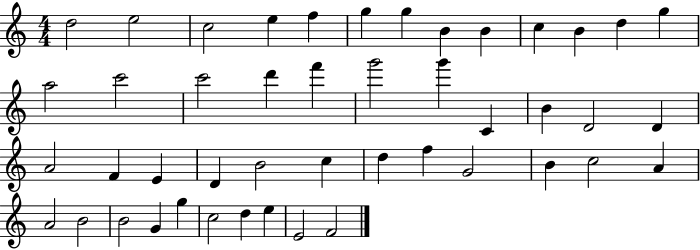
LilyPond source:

{
  \clef treble
  \numericTimeSignature
  \time 4/4
  \key c \major
  d''2 e''2 | c''2 e''4 f''4 | g''4 g''4 b'4 b'4 | c''4 b'4 d''4 g''4 | \break a''2 c'''2 | c'''2 d'''4 f'''4 | g'''2 g'''4 c'4 | b'4 d'2 d'4 | \break a'2 f'4 e'4 | d'4 b'2 c''4 | d''4 f''4 g'2 | b'4 c''2 a'4 | \break a'2 b'2 | b'2 g'4 g''4 | c''2 d''4 e''4 | e'2 f'2 | \break \bar "|."
}